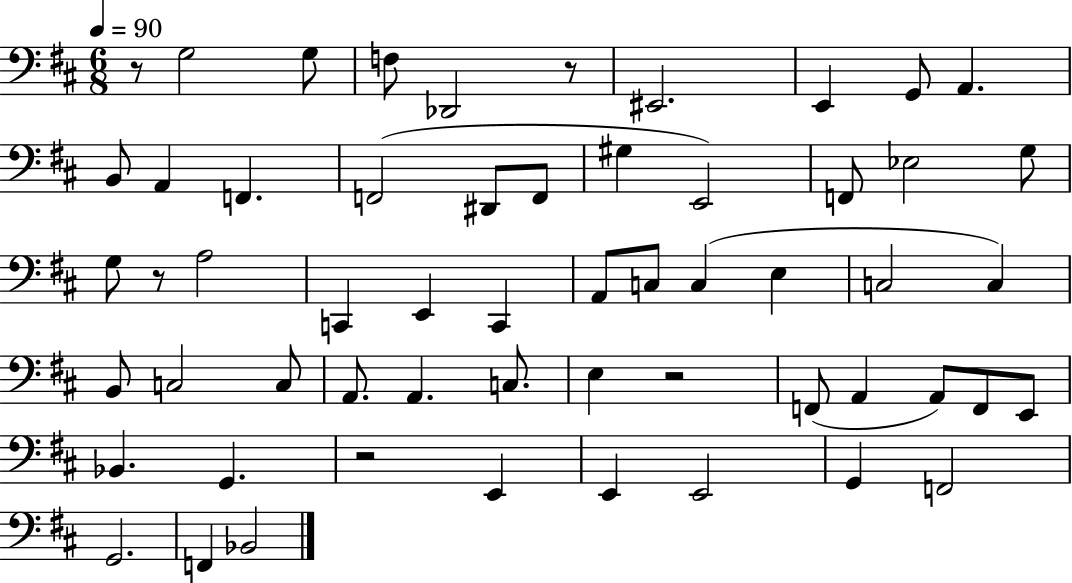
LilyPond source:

{
  \clef bass
  \numericTimeSignature
  \time 6/8
  \key d \major
  \tempo 4 = 90
  r8 g2 g8 | f8 des,2 r8 | eis,2. | e,4 g,8 a,4. | \break b,8 a,4 f,4. | f,2( dis,8 f,8 | gis4 e,2) | f,8 ees2 g8 | \break g8 r8 a2 | c,4 e,4 c,4 | a,8 c8 c4( e4 | c2 c4) | \break b,8 c2 c8 | a,8. a,4. c8. | e4 r2 | f,8( a,4 a,8) f,8 e,8 | \break bes,4. g,4. | r2 e,4 | e,4 e,2 | g,4 f,2 | \break g,2. | f,4 bes,2 | \bar "|."
}